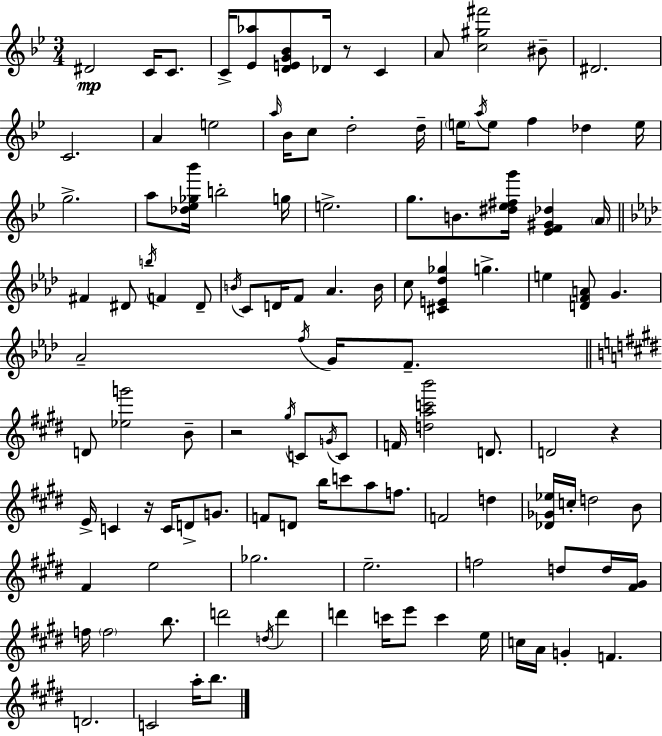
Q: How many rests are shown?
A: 4